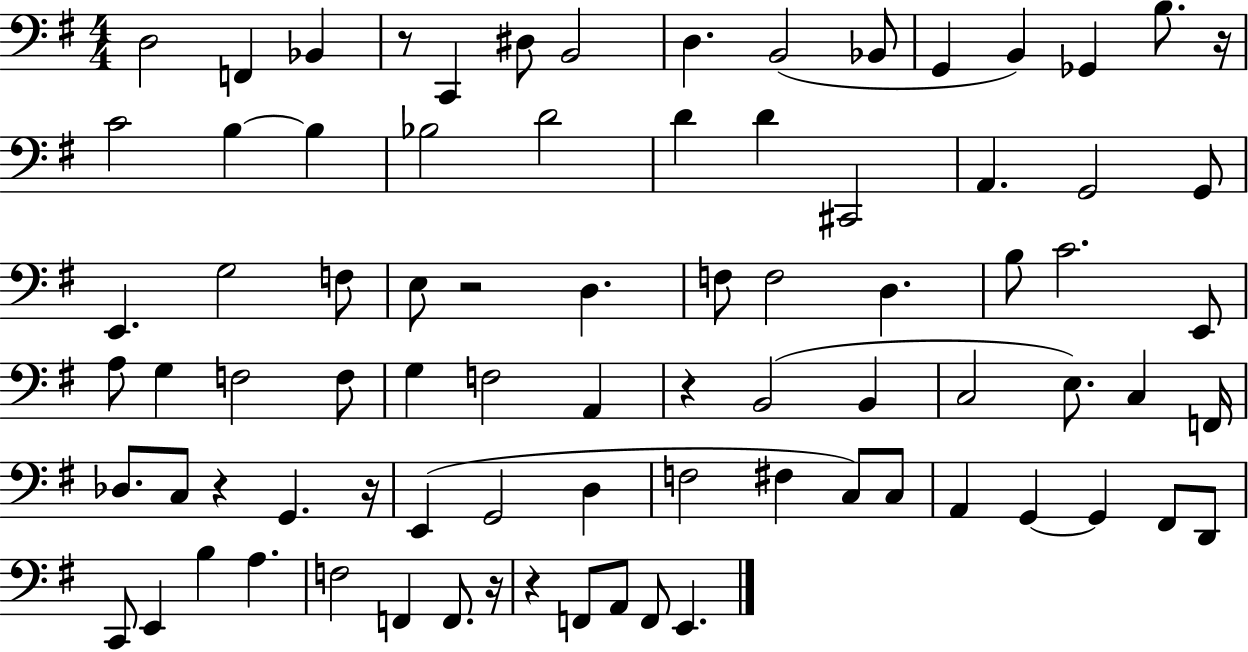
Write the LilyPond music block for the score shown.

{
  \clef bass
  \numericTimeSignature
  \time 4/4
  \key g \major
  d2 f,4 bes,4 | r8 c,4 dis8 b,2 | d4. b,2( bes,8 | g,4 b,4) ges,4 b8. r16 | \break c'2 b4~ b4 | bes2 d'2 | d'4 d'4 cis,2 | a,4. g,2 g,8 | \break e,4. g2 f8 | e8 r2 d4. | f8 f2 d4. | b8 c'2. e,8 | \break a8 g4 f2 f8 | g4 f2 a,4 | r4 b,2( b,4 | c2 e8.) c4 f,16 | \break des8. c8 r4 g,4. r16 | e,4( g,2 d4 | f2 fis4 c8) c8 | a,4 g,4~ g,4 fis,8 d,8 | \break c,8 e,4 b4 a4. | f2 f,4 f,8. r16 | r4 f,8 a,8 f,8 e,4. | \bar "|."
}